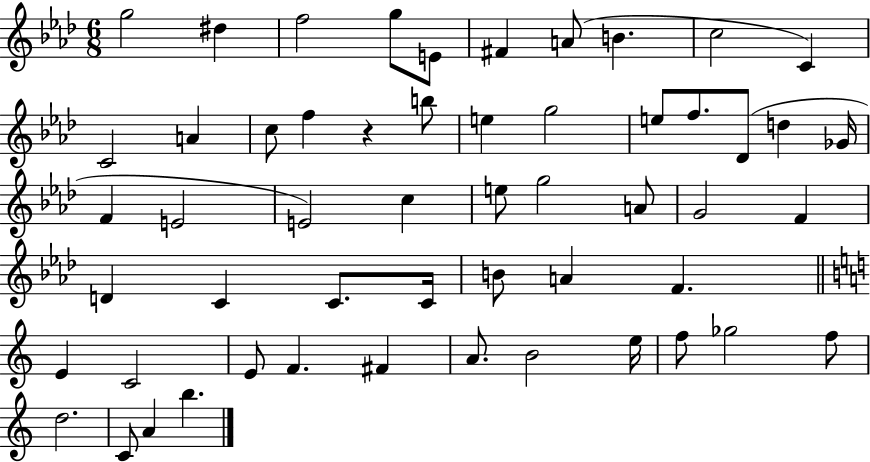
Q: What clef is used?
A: treble